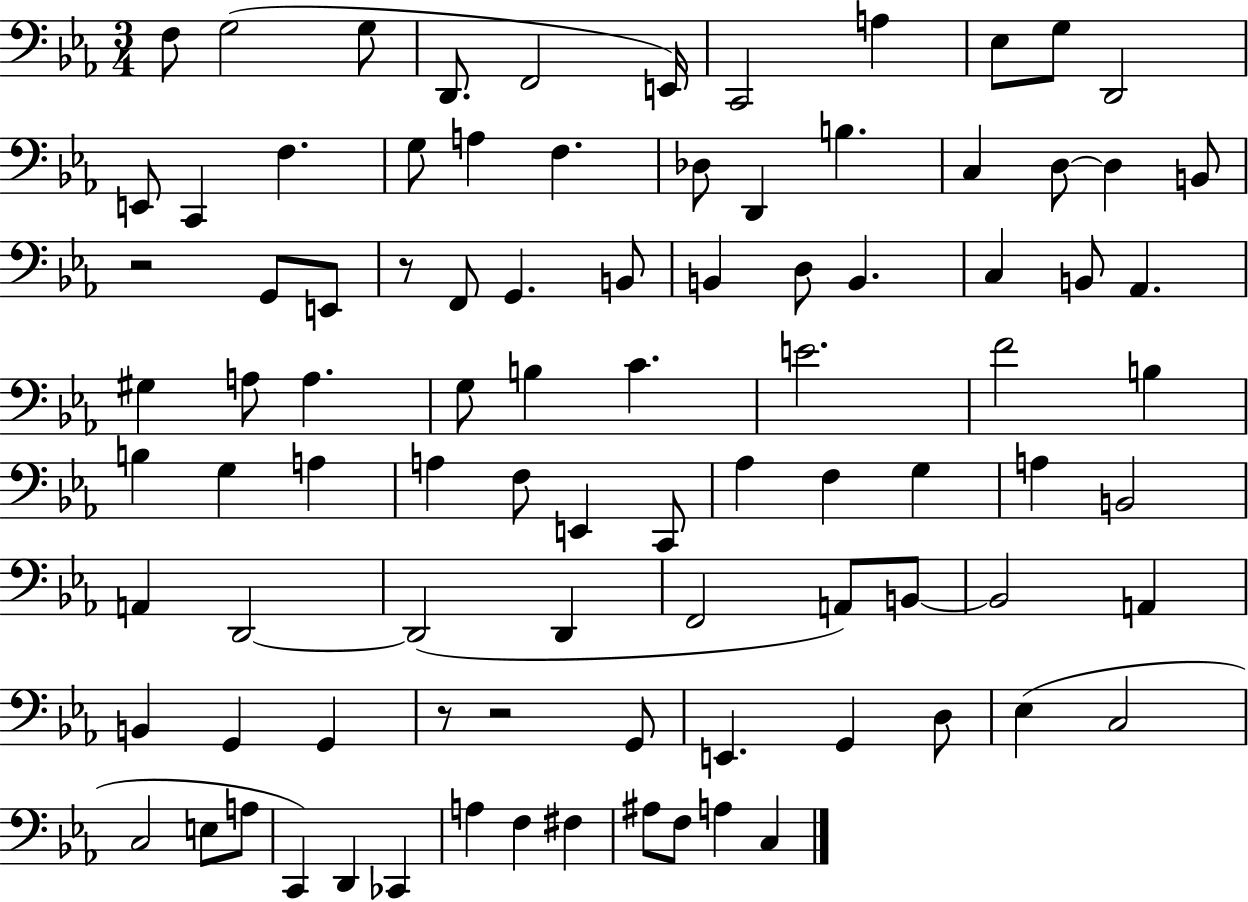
X:1
T:
M:3/4
L:1/8
K:Eb clef=bass
F, (G,4 G, | D,,3/2 F,,4 =E,,/2) | C,,4 =A,2 | E, G, D,,4 |
=E,, C,,2 F,3 | G, =A,2 F,3 | _D, =D,,2 =B,3 | C,2 D,- D,2 =B,, |
z4 G,, =E,, | z F,, G,,3 =B,, | =B,,2 D, =B,,3 | C,2 =B,, A,,3 |
^G,2 =A, =A,3 | G, =B,2 C3 | =E6 | F4 =B,2 |
=B,2 G,2 =A,2 | =A,2 F, =E,,2 C,, | A,2 F,2 G,2 | =A,2 =B,,4 |
=A,,2 D,,4- | (D,,4 D,,2 | F,,4 =A,,) =B,,- | =B,,4 =A,,2 |
=B,,2 G,,2 G,,2 | z z4 G,, | =E,,3 G,,2 D, | (E,2 C,4 |
C,4 =E, =A, | C,,2) D,,2 _C,,2 | =A,2 F,2 ^F,2 | ^A, F, =A,2 C,2 |]